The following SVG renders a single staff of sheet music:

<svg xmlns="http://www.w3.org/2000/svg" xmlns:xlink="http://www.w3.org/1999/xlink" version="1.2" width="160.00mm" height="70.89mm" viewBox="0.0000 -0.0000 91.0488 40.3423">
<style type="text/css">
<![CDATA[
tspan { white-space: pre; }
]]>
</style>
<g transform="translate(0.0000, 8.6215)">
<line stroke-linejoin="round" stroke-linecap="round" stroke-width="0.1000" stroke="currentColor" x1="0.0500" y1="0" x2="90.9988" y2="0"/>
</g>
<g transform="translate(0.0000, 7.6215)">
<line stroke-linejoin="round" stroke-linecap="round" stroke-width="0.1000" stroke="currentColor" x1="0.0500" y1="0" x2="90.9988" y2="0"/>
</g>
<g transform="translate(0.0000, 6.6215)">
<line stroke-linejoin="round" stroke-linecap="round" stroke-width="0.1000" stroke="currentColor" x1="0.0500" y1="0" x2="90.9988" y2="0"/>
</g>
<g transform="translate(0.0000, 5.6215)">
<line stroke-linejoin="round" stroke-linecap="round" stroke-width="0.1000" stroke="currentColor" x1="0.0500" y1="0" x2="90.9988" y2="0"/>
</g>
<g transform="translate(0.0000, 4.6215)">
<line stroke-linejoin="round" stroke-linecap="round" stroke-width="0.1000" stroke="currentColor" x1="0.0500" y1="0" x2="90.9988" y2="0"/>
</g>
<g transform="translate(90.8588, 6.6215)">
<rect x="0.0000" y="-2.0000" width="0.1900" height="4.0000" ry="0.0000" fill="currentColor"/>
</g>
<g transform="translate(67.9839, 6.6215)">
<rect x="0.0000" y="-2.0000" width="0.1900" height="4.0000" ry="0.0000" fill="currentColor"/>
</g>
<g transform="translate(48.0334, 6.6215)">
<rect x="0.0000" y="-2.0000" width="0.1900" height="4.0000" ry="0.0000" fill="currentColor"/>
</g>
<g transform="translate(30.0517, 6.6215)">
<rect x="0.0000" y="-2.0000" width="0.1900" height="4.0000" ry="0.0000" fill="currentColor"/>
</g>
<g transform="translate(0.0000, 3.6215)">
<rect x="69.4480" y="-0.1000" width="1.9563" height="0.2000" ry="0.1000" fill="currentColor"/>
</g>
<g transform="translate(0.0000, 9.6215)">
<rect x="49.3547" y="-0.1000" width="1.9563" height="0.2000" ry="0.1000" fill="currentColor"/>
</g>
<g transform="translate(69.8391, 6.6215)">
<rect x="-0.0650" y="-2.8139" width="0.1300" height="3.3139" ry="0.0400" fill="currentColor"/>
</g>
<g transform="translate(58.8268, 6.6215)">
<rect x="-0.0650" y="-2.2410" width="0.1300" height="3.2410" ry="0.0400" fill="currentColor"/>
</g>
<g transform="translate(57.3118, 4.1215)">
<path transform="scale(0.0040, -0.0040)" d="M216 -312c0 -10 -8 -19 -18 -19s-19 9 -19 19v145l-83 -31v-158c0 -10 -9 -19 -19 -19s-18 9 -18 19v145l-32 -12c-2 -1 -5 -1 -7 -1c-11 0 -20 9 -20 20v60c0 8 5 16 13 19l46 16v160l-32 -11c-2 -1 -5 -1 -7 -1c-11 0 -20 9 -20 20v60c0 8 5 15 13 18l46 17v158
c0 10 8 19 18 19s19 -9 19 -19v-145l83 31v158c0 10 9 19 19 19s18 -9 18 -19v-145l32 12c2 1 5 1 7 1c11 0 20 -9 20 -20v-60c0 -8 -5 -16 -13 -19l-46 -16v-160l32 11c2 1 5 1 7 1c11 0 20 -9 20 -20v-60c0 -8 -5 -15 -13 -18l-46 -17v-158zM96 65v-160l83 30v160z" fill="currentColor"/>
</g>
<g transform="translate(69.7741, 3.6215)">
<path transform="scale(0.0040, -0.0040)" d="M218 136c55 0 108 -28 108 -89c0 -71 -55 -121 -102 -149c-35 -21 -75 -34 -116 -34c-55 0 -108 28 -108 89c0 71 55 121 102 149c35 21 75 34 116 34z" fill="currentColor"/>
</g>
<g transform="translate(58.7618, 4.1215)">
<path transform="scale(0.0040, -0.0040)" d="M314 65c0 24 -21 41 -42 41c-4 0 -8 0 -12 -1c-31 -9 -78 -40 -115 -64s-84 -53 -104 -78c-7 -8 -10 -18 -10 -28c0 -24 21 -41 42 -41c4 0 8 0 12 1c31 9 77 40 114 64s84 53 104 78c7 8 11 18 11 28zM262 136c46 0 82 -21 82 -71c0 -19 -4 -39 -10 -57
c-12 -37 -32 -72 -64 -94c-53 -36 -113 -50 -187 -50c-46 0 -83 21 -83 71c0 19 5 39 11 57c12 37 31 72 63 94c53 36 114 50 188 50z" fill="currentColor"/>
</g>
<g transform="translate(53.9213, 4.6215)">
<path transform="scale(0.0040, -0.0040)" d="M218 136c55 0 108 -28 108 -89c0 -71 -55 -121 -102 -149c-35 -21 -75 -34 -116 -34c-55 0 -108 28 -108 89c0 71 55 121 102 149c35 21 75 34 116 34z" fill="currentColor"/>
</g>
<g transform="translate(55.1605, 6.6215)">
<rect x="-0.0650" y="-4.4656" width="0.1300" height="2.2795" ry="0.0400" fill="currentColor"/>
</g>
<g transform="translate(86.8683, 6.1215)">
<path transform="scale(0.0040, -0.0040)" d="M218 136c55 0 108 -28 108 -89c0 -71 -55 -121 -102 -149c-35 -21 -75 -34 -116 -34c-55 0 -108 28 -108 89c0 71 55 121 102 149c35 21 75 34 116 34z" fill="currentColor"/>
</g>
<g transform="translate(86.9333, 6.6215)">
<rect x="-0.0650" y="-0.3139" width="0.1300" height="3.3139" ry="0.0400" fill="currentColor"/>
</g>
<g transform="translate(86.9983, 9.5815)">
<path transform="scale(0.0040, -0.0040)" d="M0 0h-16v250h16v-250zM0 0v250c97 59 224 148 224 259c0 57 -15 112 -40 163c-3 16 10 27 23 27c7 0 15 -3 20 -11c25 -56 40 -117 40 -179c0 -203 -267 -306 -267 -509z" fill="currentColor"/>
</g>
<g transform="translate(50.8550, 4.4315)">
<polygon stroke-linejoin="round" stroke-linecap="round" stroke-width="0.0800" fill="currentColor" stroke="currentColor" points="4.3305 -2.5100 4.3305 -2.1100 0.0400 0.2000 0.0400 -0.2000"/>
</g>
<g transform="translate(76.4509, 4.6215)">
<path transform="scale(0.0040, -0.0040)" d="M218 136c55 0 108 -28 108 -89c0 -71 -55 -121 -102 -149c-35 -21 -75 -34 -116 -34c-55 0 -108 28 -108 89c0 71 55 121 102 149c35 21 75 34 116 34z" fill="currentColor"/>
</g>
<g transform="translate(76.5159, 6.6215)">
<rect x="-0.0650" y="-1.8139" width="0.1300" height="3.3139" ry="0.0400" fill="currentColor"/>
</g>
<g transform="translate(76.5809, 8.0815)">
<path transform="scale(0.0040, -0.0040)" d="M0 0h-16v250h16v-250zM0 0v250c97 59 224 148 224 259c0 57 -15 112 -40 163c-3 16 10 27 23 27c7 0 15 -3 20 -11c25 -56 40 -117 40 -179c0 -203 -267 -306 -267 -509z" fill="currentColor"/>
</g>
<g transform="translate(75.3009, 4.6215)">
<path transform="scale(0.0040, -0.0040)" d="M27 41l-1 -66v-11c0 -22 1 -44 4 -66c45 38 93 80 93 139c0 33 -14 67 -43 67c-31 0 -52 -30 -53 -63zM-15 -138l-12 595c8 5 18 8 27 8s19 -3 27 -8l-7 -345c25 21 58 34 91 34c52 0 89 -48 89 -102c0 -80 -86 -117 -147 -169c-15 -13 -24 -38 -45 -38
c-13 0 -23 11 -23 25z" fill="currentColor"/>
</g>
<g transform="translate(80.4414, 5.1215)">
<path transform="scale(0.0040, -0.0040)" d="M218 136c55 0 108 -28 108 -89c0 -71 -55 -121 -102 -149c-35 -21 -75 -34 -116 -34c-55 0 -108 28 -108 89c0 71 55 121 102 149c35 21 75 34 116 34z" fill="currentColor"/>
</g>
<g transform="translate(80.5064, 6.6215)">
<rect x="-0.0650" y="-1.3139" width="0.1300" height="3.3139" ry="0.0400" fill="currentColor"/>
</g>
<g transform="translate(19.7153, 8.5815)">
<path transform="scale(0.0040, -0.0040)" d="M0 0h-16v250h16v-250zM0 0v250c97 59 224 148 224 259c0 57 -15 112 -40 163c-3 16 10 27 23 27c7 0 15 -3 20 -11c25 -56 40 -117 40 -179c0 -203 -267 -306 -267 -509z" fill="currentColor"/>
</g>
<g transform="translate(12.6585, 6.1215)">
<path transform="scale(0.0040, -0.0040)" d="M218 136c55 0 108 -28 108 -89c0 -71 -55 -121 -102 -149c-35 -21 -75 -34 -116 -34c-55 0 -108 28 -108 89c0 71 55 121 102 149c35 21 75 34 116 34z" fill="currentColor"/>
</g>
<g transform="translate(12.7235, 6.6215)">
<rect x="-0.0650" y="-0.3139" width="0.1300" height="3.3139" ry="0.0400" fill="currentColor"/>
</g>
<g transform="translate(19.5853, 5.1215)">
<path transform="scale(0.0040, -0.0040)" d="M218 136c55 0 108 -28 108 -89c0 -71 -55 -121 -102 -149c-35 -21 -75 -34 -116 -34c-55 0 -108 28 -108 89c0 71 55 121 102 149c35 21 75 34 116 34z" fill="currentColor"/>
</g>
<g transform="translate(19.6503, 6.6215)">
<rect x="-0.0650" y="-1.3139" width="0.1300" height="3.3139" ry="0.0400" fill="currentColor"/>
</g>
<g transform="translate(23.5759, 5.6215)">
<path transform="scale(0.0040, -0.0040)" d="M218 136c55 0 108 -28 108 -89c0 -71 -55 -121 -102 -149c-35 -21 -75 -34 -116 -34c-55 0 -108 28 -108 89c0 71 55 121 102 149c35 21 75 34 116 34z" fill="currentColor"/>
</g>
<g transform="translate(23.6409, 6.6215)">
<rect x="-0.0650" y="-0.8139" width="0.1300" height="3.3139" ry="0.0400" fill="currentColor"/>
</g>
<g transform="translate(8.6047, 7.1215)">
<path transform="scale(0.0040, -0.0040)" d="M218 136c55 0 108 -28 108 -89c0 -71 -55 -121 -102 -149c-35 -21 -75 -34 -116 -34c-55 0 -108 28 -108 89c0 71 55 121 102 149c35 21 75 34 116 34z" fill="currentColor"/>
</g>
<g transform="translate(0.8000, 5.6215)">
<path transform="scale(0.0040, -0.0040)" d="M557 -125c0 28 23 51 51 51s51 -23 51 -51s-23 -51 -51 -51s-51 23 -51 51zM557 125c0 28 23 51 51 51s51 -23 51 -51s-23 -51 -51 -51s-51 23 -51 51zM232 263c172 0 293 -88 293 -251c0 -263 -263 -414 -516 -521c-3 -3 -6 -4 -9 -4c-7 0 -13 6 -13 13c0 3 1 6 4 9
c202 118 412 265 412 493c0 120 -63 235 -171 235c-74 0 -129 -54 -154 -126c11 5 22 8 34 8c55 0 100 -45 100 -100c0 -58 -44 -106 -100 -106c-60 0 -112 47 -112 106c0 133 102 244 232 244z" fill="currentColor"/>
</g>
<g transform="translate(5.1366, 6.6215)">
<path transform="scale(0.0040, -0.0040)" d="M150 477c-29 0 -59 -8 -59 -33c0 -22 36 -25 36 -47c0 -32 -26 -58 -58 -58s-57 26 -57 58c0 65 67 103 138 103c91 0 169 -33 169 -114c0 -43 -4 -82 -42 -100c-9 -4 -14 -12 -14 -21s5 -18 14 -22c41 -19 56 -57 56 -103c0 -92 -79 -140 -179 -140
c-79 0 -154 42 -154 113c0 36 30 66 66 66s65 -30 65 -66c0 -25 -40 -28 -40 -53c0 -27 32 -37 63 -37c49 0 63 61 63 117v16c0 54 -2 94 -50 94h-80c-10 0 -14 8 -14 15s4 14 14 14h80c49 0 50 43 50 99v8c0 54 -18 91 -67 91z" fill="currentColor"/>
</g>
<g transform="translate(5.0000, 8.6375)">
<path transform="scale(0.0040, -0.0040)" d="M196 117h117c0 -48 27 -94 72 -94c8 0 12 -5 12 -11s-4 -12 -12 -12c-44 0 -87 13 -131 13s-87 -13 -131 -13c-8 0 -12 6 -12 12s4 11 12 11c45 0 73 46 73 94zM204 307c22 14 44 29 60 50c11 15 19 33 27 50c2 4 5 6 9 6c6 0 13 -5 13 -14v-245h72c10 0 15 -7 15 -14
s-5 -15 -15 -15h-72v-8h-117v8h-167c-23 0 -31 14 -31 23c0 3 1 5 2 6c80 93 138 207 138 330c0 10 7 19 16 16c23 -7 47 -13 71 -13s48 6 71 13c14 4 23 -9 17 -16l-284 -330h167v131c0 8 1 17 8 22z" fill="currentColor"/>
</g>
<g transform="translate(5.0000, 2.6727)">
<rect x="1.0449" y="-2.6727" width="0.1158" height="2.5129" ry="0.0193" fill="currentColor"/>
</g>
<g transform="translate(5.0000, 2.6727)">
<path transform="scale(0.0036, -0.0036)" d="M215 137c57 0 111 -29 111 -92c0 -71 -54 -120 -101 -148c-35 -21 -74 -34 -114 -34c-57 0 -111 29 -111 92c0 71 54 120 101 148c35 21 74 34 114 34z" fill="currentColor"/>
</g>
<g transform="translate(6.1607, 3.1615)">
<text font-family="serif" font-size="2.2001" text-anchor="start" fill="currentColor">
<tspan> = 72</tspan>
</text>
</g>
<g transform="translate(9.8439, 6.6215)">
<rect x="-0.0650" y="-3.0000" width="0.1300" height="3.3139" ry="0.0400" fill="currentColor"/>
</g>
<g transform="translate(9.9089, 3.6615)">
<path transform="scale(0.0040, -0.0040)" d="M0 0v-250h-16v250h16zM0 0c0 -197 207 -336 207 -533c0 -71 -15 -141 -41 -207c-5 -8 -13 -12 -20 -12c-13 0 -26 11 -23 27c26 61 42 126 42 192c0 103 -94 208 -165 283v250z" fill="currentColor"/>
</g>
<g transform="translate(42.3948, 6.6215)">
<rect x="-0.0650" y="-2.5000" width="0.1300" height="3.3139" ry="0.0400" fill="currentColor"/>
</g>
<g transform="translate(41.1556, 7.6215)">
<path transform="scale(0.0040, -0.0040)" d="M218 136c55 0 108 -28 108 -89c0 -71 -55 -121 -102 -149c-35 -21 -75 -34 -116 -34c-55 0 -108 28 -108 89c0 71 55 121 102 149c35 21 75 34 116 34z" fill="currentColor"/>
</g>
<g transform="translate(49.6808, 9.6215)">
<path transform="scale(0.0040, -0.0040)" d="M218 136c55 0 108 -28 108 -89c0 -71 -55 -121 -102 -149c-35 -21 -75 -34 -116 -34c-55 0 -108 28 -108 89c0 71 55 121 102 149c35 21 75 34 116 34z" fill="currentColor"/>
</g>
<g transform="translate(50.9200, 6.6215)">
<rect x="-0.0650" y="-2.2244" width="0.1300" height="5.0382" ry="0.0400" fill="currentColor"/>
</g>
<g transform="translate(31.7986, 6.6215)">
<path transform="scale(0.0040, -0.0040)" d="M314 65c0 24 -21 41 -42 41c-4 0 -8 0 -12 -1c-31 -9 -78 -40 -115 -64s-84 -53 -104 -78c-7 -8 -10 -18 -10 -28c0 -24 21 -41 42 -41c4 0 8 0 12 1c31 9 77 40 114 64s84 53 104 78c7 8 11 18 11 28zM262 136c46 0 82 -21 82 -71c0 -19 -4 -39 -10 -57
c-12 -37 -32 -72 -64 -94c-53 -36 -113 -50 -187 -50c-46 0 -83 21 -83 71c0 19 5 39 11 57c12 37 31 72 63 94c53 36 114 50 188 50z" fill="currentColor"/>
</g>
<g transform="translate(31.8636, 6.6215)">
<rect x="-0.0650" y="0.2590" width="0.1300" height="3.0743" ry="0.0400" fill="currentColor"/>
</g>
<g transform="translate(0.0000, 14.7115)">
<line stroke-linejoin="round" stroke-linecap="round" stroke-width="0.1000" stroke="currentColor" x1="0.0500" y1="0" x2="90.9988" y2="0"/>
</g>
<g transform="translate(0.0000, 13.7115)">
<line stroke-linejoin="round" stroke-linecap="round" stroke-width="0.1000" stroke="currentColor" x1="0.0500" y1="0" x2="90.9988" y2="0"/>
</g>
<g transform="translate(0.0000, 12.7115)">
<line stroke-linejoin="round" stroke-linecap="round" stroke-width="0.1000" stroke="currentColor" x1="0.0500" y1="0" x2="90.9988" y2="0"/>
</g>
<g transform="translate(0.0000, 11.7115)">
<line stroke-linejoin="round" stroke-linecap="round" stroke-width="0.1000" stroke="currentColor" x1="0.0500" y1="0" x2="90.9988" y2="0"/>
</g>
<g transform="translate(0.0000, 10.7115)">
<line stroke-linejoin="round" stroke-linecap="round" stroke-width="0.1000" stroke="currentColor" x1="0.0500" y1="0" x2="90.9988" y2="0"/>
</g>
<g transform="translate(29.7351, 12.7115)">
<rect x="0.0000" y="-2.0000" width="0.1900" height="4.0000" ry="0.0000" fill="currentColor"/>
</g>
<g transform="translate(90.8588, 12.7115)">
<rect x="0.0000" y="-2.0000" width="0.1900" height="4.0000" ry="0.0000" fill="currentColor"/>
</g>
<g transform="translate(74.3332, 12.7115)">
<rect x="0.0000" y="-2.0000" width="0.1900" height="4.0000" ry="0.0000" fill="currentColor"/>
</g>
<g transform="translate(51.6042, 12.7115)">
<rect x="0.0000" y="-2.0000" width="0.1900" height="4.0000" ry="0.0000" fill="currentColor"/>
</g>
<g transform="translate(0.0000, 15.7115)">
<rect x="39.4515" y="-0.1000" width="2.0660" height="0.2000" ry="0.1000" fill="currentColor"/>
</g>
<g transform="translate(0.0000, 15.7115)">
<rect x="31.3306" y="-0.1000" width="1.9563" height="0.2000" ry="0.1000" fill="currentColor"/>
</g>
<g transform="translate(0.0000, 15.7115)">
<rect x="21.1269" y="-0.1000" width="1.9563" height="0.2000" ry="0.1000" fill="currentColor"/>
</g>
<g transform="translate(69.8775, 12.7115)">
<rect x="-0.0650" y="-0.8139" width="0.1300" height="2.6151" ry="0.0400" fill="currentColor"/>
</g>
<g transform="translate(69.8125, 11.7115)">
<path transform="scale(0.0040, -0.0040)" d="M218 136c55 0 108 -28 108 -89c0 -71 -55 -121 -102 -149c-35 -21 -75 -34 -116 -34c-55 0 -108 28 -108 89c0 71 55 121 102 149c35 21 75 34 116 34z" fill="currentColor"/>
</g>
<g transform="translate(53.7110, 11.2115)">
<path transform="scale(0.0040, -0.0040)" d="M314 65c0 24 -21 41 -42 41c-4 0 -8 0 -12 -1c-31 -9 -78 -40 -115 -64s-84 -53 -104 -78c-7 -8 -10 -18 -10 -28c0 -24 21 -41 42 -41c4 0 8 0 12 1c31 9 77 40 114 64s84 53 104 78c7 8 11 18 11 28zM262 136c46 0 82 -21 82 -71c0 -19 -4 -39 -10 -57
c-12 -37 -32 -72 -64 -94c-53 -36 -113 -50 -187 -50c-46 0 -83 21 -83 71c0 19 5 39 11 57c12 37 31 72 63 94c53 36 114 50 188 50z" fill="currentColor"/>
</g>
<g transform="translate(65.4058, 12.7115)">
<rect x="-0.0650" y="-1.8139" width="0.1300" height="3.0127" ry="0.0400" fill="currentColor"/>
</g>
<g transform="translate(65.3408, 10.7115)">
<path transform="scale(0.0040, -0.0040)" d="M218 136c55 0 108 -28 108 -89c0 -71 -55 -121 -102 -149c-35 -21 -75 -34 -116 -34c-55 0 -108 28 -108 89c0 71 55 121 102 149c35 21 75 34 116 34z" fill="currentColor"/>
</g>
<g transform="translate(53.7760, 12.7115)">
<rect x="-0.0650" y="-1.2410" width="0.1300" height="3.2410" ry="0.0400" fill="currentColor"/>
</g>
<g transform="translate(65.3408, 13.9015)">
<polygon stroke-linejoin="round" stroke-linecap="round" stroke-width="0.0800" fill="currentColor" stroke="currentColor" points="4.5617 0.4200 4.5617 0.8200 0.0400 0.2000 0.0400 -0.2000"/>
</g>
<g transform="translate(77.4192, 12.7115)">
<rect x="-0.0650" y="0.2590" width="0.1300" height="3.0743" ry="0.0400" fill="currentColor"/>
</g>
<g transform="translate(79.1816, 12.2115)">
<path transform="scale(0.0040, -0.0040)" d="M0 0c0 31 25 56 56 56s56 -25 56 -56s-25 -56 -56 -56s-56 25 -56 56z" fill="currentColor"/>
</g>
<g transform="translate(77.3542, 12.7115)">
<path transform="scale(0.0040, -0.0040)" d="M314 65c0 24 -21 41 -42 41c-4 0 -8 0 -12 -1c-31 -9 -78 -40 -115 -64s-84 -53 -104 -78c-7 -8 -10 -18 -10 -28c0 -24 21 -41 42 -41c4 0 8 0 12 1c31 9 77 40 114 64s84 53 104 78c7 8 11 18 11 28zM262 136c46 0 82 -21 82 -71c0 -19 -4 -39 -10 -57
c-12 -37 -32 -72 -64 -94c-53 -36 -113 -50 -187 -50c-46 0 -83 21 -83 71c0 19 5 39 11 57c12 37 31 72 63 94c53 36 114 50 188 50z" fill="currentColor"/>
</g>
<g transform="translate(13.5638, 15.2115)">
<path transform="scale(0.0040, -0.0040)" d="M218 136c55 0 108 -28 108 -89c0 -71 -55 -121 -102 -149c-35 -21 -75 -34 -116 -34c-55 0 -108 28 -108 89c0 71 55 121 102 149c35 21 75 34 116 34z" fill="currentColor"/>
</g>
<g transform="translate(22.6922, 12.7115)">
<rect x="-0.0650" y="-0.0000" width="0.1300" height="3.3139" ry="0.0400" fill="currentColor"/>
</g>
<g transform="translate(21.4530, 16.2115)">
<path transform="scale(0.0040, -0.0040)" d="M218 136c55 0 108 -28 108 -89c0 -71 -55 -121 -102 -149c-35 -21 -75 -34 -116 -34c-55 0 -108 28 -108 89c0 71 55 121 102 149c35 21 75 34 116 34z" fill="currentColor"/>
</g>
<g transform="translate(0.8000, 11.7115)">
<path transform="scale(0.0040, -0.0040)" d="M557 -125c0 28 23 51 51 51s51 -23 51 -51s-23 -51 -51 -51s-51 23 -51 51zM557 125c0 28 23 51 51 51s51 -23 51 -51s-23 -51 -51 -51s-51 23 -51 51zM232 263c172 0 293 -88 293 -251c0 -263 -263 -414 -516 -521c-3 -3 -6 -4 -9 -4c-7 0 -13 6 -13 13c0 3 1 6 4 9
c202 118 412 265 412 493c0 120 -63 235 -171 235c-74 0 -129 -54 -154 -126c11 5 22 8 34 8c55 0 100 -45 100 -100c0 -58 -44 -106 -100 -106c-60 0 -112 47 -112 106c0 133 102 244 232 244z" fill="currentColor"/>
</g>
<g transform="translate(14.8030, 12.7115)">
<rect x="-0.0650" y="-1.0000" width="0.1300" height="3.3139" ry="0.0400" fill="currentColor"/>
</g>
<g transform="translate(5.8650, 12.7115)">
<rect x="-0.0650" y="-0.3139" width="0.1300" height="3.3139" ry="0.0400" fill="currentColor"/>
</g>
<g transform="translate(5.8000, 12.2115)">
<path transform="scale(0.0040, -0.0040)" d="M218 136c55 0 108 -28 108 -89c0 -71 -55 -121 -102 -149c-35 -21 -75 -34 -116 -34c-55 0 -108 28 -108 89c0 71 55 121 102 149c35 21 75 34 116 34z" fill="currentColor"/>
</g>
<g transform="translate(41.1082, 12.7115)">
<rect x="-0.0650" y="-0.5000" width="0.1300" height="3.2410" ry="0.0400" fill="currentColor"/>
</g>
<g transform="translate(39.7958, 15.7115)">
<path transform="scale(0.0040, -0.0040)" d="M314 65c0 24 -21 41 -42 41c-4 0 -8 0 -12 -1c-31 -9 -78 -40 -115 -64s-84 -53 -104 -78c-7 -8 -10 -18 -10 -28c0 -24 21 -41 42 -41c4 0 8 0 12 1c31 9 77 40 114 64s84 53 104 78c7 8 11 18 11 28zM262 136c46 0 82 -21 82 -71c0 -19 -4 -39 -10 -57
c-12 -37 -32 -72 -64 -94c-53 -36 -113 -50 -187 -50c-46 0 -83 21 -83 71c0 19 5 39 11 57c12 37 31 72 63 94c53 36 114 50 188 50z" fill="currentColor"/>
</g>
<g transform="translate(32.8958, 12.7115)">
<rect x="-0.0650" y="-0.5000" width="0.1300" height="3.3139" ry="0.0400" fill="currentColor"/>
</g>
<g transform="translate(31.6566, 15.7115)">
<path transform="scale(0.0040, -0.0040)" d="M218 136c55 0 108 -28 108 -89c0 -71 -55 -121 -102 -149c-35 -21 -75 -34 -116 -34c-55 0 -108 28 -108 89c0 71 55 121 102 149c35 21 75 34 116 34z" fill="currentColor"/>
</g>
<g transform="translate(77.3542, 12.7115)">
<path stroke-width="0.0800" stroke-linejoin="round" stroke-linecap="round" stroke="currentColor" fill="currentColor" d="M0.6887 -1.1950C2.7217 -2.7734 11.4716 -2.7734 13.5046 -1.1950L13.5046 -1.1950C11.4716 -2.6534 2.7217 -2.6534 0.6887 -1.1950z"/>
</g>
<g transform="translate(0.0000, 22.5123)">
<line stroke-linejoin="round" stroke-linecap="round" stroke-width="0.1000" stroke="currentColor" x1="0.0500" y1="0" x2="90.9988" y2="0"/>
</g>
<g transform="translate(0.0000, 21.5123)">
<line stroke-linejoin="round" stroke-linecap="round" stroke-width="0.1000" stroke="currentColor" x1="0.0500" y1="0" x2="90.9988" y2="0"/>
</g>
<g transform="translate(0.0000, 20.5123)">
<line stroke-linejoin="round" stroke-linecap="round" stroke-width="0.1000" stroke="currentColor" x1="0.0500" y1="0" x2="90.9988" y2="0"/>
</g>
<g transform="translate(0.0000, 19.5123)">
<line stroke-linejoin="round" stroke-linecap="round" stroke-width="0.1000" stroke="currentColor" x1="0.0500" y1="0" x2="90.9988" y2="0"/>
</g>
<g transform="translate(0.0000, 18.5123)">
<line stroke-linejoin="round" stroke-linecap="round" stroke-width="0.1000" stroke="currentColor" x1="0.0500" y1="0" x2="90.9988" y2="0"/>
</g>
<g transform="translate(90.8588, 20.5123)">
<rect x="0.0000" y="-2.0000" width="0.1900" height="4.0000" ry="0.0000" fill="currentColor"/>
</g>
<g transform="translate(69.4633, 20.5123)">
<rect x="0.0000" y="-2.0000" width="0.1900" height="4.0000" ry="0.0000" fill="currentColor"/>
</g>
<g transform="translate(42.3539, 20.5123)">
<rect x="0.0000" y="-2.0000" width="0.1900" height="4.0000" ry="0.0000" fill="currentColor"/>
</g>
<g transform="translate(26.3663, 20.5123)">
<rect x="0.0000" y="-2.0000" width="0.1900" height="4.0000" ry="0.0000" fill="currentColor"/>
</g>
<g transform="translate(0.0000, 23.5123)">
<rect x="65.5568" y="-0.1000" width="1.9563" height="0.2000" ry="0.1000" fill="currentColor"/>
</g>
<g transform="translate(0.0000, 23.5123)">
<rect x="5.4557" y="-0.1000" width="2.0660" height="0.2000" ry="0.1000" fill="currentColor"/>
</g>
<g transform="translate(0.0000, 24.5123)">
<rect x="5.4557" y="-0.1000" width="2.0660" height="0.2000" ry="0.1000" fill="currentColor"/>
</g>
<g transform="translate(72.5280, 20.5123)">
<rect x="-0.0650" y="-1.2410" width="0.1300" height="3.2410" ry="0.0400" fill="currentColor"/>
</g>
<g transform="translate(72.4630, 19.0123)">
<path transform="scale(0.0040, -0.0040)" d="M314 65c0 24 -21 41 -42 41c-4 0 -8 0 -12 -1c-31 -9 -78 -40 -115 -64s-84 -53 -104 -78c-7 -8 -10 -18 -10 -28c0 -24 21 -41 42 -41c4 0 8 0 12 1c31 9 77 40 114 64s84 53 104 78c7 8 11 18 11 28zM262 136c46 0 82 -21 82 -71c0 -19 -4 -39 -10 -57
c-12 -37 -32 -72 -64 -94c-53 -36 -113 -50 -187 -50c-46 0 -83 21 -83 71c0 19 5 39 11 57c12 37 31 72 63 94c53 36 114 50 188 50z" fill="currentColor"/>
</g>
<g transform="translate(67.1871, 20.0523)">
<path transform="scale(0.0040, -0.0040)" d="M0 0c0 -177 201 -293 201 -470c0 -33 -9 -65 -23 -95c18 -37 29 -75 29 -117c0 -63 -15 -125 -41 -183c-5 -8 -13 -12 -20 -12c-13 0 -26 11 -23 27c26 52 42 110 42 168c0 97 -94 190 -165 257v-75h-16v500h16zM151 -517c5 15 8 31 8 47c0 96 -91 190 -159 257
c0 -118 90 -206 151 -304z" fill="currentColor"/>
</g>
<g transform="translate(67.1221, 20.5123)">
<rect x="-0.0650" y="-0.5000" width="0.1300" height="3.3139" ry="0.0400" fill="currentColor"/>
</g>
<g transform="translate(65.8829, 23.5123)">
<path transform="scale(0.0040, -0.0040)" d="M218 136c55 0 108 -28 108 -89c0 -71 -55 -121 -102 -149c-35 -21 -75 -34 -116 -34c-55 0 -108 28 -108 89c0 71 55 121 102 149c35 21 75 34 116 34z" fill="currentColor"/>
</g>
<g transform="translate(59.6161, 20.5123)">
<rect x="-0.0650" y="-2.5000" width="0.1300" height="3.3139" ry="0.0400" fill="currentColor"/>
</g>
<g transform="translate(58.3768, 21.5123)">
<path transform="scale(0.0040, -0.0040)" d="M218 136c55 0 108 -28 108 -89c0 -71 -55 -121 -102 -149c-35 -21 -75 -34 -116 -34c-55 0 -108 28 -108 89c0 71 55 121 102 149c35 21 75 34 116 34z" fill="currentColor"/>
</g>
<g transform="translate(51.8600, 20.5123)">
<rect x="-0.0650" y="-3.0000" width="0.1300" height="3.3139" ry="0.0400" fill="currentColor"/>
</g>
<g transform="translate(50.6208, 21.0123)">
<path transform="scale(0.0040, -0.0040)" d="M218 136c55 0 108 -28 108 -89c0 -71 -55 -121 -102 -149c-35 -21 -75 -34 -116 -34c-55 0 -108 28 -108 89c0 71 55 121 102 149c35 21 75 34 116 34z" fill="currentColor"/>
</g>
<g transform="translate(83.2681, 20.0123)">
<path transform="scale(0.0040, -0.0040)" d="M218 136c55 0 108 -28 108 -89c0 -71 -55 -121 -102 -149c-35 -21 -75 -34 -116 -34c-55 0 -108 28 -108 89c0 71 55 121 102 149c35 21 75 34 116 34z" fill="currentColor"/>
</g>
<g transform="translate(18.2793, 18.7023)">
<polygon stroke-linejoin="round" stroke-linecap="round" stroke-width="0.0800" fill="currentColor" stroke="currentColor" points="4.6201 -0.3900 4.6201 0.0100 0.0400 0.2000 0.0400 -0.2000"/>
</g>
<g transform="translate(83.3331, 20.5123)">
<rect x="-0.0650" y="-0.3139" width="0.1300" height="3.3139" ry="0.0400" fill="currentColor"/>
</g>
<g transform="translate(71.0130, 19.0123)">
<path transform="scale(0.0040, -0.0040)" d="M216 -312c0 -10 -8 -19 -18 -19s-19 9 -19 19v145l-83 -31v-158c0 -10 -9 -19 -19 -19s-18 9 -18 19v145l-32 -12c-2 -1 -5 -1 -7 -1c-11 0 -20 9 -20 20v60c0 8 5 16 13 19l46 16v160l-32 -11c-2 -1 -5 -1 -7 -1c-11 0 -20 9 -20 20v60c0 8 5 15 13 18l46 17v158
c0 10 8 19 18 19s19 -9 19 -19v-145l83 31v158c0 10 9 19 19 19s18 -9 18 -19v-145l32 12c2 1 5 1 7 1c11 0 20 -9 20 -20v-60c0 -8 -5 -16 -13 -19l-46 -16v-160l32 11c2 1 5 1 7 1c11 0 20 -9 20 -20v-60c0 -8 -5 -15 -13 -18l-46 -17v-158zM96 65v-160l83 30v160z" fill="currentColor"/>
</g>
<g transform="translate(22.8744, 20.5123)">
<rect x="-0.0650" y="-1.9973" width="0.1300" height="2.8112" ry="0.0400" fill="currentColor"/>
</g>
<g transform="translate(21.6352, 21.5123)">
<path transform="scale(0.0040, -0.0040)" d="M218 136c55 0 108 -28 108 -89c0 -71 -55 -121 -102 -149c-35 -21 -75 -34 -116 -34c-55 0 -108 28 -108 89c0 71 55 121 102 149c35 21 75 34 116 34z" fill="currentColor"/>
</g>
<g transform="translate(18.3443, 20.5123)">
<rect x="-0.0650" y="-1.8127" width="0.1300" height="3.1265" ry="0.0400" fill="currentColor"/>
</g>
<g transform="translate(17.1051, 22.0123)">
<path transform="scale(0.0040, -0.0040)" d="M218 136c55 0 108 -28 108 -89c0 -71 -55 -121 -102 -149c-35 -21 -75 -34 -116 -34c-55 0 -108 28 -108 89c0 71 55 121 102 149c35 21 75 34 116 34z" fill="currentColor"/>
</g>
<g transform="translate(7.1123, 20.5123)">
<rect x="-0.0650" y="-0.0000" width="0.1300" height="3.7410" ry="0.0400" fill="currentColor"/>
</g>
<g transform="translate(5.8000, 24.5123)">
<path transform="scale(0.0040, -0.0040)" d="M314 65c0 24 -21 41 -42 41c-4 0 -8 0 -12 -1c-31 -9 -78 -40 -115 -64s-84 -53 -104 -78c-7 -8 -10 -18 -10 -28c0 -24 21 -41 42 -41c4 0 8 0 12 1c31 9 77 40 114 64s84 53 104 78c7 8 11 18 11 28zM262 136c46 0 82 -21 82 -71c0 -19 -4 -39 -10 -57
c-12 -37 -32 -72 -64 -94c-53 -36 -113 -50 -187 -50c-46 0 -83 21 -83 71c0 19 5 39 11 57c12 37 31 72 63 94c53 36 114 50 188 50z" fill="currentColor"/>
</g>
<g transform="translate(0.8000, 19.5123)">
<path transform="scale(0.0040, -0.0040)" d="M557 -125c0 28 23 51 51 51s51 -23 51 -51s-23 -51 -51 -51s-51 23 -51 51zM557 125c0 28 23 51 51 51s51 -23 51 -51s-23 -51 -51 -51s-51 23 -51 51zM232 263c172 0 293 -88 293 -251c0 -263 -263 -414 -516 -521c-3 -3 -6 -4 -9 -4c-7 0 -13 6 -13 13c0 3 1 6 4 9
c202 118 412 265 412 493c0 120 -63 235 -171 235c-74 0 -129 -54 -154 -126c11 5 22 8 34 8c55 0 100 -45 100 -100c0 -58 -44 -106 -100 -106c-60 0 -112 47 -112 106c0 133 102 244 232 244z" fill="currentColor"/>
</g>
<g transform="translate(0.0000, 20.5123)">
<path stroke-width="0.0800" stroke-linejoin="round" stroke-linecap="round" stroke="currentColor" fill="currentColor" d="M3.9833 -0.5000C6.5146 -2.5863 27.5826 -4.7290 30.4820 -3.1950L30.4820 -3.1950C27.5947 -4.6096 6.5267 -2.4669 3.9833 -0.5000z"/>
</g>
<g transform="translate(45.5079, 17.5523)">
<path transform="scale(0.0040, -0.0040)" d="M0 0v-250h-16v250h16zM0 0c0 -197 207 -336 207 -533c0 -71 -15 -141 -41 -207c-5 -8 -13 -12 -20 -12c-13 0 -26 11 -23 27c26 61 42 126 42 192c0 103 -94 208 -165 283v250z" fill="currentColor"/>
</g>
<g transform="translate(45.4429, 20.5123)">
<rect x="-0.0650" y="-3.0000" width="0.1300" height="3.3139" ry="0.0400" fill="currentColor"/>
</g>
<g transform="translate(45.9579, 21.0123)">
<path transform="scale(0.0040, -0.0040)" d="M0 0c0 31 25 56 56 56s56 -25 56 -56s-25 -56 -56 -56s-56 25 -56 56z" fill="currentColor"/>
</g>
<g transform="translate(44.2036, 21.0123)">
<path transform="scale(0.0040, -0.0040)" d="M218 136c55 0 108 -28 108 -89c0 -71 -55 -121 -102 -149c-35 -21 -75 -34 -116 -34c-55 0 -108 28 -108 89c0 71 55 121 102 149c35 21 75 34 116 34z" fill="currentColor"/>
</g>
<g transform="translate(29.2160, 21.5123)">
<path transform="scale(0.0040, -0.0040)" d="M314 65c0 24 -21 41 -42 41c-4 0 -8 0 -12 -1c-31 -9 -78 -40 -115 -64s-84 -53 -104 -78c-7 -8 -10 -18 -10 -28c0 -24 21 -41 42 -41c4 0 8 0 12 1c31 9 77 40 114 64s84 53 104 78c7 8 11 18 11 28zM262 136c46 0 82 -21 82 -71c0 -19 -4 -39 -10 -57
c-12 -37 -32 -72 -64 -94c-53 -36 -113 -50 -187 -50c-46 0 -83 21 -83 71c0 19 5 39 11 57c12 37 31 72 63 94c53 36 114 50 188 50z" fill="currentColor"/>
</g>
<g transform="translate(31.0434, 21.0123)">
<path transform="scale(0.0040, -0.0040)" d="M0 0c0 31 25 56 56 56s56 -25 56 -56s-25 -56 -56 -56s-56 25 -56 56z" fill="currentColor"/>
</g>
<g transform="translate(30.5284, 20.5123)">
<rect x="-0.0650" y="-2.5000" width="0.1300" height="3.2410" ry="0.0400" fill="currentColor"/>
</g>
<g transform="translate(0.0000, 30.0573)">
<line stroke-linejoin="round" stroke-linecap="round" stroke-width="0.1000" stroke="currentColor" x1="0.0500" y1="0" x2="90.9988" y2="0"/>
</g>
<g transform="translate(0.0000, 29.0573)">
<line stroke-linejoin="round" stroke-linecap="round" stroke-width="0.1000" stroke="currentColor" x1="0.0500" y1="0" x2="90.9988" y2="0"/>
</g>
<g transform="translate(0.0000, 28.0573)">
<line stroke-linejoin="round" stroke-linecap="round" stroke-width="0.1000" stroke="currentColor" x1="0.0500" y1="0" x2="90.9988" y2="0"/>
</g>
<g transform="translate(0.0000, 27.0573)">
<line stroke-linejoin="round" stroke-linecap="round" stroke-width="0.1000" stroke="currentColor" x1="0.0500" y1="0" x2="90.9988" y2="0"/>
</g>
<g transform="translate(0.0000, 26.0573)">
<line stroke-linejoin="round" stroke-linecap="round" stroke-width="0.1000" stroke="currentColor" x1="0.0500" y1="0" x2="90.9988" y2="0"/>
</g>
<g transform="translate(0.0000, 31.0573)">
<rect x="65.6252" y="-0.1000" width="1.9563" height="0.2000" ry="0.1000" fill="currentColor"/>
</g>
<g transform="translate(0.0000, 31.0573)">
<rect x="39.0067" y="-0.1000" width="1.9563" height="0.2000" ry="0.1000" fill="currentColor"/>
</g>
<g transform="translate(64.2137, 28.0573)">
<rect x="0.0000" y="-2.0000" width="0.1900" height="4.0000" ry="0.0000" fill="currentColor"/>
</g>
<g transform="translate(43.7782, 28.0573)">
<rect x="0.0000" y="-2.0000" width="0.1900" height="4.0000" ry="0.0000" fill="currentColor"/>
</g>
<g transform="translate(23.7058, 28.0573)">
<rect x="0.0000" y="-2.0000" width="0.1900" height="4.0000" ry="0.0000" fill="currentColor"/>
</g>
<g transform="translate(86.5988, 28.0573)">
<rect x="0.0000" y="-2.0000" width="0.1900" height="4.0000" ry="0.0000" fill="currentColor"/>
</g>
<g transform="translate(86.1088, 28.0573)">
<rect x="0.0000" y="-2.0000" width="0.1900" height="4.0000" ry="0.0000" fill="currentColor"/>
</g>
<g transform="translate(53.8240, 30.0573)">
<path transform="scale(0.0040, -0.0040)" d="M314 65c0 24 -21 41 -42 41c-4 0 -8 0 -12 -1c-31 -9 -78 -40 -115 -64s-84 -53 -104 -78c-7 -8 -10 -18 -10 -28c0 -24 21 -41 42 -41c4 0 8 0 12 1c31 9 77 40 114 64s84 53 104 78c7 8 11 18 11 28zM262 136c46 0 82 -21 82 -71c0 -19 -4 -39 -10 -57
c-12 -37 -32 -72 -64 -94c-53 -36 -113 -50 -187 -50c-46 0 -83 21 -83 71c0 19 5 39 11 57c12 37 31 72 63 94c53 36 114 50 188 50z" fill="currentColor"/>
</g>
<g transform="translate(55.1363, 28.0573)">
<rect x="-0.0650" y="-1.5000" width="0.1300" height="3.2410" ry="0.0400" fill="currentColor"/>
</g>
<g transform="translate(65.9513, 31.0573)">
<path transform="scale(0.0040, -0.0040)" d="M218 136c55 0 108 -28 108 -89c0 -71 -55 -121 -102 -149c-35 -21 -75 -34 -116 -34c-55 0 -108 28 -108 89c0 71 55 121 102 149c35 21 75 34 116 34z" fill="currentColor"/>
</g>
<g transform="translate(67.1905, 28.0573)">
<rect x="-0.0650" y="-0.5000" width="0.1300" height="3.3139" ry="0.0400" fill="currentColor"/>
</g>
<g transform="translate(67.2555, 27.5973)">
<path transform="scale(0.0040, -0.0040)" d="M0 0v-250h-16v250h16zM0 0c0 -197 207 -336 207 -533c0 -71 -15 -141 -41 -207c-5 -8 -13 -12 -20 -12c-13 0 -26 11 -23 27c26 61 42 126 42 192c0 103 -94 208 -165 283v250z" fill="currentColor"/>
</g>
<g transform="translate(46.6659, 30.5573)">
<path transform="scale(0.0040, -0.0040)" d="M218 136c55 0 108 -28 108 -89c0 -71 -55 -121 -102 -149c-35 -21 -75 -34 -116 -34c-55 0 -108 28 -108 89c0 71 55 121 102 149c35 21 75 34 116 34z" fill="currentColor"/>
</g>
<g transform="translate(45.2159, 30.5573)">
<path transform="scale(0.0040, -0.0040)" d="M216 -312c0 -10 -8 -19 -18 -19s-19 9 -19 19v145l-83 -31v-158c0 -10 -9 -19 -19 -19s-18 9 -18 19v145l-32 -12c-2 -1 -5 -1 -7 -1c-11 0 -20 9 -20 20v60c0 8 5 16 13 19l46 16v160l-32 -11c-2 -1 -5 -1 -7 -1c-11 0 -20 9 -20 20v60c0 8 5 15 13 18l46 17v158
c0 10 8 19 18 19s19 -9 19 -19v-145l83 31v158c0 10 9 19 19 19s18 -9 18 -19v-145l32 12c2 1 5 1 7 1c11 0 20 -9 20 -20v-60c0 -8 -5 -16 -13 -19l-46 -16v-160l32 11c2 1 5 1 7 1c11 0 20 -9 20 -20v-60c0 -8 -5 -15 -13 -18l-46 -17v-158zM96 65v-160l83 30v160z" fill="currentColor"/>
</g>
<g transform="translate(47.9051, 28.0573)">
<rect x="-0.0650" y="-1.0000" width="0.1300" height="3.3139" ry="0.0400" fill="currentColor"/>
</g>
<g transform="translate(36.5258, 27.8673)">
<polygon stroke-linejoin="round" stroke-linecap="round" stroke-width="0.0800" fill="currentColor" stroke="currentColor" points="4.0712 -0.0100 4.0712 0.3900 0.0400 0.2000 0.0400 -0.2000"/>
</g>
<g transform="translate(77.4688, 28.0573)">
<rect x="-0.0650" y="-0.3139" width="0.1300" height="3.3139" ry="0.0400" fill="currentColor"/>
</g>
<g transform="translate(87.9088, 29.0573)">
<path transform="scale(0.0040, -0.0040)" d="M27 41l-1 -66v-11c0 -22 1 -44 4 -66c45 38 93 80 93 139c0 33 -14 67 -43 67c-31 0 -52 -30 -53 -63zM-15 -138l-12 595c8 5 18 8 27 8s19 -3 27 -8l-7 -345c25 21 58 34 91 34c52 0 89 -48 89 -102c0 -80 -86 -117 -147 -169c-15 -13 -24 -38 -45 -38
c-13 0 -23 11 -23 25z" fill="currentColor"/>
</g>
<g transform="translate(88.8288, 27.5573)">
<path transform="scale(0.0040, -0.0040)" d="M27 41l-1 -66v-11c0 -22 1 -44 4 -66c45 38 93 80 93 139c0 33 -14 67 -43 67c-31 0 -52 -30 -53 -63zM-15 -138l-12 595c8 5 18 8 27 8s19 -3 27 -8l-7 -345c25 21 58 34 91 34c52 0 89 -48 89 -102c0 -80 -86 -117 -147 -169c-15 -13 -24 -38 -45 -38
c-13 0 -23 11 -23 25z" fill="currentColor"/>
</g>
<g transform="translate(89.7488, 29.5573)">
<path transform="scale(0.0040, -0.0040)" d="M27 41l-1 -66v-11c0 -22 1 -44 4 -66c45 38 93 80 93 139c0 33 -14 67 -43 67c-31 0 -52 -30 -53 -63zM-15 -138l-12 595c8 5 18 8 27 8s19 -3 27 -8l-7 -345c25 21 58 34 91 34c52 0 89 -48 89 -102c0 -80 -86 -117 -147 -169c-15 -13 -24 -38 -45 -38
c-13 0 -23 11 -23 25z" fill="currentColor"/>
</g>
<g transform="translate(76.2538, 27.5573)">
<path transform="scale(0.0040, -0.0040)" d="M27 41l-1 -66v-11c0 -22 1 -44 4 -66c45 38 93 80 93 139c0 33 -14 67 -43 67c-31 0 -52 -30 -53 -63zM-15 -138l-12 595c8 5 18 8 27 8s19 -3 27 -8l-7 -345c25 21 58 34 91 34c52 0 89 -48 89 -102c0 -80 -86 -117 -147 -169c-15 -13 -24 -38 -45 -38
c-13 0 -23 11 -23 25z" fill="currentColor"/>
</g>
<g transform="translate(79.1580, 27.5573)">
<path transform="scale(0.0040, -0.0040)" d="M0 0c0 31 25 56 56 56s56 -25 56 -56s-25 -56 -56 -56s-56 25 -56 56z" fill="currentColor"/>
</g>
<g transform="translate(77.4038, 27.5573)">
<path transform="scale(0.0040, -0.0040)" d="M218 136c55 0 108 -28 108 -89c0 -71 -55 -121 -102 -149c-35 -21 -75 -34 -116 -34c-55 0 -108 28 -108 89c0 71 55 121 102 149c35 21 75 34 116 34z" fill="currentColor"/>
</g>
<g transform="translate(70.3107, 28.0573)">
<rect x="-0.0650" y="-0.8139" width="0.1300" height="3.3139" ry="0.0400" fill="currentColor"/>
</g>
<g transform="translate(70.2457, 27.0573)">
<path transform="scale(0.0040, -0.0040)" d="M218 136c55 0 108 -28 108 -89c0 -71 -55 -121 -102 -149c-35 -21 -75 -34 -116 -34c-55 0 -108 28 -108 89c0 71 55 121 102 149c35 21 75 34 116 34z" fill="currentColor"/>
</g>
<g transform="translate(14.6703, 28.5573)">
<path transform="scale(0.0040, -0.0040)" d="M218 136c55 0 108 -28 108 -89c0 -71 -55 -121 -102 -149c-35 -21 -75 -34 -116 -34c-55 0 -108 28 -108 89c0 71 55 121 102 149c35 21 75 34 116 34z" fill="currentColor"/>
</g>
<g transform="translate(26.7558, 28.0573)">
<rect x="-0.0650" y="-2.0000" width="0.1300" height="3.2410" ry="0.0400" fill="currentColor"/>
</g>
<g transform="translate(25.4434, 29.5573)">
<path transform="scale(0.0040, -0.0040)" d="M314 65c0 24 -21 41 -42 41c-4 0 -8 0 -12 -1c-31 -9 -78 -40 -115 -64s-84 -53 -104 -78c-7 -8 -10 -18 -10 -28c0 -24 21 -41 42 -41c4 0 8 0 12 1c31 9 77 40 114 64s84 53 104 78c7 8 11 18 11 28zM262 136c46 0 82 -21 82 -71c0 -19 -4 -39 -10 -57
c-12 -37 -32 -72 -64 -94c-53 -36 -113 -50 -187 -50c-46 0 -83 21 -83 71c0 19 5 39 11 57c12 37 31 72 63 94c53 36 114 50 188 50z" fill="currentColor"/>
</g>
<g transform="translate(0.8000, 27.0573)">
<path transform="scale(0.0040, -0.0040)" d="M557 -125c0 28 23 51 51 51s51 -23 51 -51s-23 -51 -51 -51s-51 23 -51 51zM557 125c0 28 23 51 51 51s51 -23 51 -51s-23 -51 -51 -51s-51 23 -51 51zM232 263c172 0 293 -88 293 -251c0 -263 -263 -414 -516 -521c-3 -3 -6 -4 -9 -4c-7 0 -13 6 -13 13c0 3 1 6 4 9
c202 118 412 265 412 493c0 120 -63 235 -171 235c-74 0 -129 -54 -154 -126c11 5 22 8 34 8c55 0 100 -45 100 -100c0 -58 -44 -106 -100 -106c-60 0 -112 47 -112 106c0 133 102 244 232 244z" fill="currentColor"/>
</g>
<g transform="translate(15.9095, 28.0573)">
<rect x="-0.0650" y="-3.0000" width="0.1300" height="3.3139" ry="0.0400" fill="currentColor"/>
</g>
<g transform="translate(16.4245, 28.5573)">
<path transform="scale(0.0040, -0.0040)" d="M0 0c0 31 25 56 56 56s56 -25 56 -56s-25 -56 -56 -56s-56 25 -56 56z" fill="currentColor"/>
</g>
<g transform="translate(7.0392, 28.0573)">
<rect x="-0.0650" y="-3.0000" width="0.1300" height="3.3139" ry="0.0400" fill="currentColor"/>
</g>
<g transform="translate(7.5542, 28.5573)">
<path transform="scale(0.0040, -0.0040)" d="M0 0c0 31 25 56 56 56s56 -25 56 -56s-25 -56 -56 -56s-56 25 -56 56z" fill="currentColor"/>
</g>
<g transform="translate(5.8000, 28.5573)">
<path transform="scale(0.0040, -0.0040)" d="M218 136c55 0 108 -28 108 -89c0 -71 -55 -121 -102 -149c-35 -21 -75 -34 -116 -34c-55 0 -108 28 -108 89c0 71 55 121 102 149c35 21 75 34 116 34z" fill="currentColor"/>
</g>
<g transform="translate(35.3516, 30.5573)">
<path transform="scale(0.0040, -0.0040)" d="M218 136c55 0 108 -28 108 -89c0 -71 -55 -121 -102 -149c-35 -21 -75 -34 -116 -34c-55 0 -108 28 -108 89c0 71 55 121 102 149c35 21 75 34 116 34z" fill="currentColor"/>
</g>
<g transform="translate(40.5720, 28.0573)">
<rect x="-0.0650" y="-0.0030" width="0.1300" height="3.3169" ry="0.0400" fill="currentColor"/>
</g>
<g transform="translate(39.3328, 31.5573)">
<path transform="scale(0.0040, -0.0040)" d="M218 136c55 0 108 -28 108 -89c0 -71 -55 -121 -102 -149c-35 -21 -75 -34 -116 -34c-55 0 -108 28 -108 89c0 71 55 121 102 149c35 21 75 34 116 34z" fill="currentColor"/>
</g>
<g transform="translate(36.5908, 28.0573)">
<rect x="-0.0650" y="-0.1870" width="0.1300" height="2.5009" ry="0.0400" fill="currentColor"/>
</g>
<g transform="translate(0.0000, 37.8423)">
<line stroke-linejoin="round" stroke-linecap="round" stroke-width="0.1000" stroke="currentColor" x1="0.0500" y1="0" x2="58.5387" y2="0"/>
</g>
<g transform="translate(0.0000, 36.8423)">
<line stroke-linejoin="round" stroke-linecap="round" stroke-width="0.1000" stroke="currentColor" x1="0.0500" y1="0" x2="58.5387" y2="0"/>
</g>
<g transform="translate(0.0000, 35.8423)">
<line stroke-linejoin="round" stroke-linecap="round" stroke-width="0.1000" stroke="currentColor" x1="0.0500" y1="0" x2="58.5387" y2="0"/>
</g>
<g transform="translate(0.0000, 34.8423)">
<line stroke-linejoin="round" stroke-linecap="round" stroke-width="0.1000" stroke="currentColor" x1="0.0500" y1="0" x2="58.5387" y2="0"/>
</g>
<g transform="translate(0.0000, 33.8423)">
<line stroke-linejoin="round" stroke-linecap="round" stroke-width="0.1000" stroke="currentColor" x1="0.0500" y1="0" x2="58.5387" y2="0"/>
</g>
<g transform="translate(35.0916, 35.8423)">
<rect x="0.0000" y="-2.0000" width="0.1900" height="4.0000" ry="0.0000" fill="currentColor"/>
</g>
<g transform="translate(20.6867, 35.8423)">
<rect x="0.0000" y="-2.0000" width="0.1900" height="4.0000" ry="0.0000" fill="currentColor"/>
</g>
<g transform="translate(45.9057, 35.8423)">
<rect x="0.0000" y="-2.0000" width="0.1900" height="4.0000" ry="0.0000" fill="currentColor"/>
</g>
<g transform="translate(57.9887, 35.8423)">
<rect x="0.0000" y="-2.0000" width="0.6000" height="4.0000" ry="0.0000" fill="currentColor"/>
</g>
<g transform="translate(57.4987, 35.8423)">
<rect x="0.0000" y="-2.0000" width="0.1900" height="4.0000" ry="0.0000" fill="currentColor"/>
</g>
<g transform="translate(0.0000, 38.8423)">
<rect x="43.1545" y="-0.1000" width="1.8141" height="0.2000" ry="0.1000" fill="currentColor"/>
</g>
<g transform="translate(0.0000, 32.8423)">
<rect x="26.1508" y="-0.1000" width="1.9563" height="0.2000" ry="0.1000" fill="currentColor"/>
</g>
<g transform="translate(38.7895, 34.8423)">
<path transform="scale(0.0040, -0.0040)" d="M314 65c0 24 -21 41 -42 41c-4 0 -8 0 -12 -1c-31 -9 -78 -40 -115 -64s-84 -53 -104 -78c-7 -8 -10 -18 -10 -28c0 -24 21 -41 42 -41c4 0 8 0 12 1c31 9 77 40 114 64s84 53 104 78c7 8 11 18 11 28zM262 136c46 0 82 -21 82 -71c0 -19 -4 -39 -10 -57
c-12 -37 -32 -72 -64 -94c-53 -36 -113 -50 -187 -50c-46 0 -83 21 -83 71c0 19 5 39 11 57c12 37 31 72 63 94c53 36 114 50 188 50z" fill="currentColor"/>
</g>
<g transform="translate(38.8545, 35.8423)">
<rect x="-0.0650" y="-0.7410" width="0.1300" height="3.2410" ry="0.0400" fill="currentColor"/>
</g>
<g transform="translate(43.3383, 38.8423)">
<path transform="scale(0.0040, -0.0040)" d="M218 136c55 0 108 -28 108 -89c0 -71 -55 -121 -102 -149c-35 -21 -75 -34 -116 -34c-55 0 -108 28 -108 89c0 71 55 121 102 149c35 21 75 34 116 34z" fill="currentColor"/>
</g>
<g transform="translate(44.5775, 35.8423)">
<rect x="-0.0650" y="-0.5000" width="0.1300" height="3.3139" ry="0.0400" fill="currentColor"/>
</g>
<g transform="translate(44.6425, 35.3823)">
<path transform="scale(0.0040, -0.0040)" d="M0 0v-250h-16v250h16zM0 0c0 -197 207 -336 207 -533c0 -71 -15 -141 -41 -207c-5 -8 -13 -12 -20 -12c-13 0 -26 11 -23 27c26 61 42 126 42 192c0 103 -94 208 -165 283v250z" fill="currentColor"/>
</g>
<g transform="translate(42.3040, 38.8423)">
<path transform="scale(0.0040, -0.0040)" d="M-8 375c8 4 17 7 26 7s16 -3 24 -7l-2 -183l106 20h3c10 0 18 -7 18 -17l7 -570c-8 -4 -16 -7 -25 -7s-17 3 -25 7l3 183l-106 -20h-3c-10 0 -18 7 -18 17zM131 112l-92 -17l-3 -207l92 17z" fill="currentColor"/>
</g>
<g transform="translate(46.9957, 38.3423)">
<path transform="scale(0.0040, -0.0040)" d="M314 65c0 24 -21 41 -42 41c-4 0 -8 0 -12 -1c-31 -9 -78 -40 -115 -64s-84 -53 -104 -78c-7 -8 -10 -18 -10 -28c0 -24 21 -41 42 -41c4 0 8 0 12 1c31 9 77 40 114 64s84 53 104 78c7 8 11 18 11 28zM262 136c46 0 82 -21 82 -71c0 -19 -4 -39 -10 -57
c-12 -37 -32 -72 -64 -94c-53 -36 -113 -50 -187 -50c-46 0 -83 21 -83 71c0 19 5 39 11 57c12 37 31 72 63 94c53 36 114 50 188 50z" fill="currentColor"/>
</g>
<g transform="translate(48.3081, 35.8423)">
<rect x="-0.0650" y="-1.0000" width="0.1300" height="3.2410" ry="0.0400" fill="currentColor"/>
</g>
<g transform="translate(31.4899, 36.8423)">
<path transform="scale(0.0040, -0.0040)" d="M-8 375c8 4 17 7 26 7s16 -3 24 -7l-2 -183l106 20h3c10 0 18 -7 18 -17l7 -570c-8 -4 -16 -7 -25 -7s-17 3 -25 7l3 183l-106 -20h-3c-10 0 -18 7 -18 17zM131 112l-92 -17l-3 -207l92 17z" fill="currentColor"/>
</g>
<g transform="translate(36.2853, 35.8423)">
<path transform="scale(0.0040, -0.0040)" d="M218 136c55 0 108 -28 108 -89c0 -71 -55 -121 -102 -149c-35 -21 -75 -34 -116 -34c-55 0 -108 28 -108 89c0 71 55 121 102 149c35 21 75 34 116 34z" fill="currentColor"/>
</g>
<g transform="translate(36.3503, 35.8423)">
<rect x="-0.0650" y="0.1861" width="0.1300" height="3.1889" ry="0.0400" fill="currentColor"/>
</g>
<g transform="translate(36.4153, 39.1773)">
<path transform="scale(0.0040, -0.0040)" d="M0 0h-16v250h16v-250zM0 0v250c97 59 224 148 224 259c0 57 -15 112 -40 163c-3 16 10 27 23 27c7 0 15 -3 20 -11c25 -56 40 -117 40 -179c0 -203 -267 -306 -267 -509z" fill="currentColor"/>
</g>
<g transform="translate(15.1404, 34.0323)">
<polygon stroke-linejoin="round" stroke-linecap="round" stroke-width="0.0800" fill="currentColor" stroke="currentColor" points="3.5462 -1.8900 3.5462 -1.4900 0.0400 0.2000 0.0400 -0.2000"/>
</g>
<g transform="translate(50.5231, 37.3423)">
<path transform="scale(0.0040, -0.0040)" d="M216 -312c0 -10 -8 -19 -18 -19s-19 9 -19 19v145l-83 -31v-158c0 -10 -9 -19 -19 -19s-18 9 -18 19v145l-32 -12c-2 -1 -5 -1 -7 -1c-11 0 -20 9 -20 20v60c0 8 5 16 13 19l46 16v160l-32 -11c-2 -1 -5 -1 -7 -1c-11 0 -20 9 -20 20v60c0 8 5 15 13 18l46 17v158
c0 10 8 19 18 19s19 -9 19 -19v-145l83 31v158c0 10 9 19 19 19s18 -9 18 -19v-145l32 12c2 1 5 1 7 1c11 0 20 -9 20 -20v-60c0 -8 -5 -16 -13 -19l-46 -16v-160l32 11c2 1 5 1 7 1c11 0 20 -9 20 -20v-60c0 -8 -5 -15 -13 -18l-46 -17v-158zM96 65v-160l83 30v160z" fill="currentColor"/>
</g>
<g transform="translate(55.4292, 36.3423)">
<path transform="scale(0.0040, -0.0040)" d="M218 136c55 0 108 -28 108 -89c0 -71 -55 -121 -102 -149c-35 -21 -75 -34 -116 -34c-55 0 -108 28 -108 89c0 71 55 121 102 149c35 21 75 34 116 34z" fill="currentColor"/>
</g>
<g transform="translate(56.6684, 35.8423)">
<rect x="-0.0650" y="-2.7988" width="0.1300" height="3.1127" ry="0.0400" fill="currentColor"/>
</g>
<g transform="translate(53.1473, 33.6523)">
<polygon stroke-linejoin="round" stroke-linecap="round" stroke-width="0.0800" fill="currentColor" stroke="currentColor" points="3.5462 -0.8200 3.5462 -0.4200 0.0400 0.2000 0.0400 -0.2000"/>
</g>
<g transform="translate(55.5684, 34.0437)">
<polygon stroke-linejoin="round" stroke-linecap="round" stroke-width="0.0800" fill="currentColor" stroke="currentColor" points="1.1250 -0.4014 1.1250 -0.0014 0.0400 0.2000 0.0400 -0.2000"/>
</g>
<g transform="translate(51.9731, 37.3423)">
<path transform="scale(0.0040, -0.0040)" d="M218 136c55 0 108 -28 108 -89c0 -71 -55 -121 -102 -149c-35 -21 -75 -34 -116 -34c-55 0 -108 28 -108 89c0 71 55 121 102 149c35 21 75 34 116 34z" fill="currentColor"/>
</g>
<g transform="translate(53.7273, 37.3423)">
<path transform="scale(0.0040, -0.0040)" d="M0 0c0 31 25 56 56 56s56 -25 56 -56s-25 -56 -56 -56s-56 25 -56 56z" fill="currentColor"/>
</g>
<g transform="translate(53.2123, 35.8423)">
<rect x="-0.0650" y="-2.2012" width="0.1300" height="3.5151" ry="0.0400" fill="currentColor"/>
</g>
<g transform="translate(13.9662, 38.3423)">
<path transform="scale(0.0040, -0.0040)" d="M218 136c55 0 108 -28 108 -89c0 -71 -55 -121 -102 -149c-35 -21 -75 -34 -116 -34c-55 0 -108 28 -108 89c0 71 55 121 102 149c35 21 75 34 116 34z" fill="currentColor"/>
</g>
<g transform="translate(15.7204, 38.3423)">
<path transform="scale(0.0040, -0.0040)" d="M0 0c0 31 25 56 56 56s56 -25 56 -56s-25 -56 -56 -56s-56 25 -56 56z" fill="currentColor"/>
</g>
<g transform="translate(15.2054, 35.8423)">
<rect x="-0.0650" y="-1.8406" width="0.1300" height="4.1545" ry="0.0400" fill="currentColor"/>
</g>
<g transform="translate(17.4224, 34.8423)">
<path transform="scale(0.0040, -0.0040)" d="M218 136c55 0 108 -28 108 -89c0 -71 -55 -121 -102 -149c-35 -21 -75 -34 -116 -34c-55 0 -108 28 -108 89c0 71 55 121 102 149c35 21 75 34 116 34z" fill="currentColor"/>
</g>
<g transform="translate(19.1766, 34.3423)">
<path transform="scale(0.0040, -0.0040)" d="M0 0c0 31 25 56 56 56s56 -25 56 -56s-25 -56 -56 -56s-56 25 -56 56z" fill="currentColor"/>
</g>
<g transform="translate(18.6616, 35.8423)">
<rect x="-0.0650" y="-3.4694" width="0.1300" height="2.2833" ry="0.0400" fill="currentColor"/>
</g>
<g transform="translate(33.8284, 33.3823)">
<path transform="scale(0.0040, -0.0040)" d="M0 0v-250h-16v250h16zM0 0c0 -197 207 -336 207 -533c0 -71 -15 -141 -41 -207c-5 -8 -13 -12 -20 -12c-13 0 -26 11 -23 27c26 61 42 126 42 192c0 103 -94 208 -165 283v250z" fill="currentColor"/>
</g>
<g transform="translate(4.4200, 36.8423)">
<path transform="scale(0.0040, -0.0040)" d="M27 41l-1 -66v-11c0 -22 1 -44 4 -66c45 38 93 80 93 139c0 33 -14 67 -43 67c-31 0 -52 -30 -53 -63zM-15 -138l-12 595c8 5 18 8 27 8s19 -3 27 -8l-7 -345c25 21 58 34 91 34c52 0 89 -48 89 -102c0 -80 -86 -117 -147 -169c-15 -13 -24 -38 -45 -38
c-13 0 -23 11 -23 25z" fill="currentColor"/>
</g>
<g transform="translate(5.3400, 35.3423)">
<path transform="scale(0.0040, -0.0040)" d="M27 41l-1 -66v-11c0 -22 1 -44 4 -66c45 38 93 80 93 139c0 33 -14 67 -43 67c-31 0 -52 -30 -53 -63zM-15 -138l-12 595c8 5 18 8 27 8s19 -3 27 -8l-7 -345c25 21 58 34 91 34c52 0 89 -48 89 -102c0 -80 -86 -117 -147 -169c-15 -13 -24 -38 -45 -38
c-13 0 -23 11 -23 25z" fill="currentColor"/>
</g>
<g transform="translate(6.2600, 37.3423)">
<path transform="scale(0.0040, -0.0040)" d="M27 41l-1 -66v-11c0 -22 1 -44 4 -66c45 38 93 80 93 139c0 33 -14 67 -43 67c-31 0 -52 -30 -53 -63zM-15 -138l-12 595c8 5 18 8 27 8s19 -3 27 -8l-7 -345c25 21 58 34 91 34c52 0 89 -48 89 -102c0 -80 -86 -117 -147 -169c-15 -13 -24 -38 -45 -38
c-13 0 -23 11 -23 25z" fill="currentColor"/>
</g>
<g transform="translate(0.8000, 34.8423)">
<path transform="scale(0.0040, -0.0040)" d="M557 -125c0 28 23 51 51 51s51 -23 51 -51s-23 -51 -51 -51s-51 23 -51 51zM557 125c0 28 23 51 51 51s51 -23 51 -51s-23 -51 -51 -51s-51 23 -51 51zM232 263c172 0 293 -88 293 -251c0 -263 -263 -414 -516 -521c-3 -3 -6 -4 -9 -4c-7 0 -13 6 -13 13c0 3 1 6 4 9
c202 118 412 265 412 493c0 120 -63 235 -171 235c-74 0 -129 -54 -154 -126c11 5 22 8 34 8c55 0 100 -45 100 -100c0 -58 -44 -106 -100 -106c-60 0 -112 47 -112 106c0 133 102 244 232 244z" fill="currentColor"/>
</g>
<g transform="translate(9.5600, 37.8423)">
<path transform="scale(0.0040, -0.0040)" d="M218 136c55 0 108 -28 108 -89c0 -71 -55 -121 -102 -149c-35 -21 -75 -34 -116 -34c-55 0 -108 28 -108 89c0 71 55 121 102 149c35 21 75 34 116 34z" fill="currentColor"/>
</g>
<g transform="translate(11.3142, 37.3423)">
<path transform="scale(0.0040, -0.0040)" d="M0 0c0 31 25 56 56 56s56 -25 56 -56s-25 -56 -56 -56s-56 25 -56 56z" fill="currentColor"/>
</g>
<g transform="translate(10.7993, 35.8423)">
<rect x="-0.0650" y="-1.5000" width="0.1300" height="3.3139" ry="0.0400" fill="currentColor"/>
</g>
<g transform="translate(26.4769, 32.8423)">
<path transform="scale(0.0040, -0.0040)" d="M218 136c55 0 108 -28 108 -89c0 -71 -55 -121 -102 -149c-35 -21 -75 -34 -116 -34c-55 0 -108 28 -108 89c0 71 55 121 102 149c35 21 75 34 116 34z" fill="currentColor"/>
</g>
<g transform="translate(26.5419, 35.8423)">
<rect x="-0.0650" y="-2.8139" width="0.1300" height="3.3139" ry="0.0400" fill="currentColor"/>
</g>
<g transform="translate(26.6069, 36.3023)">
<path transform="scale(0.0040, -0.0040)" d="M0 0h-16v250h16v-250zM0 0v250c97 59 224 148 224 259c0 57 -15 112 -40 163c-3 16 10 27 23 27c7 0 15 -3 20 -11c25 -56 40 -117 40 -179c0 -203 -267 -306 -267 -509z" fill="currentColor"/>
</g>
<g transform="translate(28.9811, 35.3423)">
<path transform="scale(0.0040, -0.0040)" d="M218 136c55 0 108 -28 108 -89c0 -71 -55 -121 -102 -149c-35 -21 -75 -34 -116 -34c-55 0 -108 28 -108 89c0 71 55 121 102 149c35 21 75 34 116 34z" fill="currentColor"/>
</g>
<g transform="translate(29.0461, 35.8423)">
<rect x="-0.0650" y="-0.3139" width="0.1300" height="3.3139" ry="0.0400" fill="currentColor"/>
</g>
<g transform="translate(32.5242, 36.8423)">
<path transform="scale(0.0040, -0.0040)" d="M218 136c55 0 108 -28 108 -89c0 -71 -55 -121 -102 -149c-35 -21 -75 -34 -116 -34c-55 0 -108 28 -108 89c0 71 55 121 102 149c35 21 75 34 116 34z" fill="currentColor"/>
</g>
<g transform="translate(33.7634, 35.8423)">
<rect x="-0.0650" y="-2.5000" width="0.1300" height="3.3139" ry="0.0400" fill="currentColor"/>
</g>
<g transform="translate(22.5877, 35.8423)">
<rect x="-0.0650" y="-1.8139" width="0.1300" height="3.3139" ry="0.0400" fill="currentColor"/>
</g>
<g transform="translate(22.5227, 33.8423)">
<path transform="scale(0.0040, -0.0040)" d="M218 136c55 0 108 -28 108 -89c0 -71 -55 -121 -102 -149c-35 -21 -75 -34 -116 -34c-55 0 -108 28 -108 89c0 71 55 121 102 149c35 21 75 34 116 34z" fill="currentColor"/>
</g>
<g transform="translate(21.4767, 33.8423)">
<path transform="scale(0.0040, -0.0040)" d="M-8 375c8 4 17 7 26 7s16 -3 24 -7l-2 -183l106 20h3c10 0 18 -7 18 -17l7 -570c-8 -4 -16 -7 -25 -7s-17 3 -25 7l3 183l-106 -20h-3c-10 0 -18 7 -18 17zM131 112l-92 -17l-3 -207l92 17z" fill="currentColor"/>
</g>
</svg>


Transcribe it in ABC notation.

X:1
T:
M:3/4
L:1/8
Q:1/4=72
K:C clef=bass
C, E,2 G, F,2 | D,4 B,,2 | E,, A, ^B,4 | C2 _A, G,2 E, |
E,2 F,,2 D,,2 | E,,2 E,,4 | G,4 A, F, | (D,6 |
C,,4 A,, B,, | B,,6) | C,3/2 C,2 B,,2 E,,/2 | ^G,4 E,2 |
C,3 C,3 | A,,4 F,, D,, | ^F,,2 G,,4 | E,, F,2 _E,3 ||
K:Cm clef=bass
G,,3 F,,3/2 F,3/2 | =A,2 C E,2 =B,, | D, F,4 =E,, | F,,4 ^A,,3/2 C,/2 |]